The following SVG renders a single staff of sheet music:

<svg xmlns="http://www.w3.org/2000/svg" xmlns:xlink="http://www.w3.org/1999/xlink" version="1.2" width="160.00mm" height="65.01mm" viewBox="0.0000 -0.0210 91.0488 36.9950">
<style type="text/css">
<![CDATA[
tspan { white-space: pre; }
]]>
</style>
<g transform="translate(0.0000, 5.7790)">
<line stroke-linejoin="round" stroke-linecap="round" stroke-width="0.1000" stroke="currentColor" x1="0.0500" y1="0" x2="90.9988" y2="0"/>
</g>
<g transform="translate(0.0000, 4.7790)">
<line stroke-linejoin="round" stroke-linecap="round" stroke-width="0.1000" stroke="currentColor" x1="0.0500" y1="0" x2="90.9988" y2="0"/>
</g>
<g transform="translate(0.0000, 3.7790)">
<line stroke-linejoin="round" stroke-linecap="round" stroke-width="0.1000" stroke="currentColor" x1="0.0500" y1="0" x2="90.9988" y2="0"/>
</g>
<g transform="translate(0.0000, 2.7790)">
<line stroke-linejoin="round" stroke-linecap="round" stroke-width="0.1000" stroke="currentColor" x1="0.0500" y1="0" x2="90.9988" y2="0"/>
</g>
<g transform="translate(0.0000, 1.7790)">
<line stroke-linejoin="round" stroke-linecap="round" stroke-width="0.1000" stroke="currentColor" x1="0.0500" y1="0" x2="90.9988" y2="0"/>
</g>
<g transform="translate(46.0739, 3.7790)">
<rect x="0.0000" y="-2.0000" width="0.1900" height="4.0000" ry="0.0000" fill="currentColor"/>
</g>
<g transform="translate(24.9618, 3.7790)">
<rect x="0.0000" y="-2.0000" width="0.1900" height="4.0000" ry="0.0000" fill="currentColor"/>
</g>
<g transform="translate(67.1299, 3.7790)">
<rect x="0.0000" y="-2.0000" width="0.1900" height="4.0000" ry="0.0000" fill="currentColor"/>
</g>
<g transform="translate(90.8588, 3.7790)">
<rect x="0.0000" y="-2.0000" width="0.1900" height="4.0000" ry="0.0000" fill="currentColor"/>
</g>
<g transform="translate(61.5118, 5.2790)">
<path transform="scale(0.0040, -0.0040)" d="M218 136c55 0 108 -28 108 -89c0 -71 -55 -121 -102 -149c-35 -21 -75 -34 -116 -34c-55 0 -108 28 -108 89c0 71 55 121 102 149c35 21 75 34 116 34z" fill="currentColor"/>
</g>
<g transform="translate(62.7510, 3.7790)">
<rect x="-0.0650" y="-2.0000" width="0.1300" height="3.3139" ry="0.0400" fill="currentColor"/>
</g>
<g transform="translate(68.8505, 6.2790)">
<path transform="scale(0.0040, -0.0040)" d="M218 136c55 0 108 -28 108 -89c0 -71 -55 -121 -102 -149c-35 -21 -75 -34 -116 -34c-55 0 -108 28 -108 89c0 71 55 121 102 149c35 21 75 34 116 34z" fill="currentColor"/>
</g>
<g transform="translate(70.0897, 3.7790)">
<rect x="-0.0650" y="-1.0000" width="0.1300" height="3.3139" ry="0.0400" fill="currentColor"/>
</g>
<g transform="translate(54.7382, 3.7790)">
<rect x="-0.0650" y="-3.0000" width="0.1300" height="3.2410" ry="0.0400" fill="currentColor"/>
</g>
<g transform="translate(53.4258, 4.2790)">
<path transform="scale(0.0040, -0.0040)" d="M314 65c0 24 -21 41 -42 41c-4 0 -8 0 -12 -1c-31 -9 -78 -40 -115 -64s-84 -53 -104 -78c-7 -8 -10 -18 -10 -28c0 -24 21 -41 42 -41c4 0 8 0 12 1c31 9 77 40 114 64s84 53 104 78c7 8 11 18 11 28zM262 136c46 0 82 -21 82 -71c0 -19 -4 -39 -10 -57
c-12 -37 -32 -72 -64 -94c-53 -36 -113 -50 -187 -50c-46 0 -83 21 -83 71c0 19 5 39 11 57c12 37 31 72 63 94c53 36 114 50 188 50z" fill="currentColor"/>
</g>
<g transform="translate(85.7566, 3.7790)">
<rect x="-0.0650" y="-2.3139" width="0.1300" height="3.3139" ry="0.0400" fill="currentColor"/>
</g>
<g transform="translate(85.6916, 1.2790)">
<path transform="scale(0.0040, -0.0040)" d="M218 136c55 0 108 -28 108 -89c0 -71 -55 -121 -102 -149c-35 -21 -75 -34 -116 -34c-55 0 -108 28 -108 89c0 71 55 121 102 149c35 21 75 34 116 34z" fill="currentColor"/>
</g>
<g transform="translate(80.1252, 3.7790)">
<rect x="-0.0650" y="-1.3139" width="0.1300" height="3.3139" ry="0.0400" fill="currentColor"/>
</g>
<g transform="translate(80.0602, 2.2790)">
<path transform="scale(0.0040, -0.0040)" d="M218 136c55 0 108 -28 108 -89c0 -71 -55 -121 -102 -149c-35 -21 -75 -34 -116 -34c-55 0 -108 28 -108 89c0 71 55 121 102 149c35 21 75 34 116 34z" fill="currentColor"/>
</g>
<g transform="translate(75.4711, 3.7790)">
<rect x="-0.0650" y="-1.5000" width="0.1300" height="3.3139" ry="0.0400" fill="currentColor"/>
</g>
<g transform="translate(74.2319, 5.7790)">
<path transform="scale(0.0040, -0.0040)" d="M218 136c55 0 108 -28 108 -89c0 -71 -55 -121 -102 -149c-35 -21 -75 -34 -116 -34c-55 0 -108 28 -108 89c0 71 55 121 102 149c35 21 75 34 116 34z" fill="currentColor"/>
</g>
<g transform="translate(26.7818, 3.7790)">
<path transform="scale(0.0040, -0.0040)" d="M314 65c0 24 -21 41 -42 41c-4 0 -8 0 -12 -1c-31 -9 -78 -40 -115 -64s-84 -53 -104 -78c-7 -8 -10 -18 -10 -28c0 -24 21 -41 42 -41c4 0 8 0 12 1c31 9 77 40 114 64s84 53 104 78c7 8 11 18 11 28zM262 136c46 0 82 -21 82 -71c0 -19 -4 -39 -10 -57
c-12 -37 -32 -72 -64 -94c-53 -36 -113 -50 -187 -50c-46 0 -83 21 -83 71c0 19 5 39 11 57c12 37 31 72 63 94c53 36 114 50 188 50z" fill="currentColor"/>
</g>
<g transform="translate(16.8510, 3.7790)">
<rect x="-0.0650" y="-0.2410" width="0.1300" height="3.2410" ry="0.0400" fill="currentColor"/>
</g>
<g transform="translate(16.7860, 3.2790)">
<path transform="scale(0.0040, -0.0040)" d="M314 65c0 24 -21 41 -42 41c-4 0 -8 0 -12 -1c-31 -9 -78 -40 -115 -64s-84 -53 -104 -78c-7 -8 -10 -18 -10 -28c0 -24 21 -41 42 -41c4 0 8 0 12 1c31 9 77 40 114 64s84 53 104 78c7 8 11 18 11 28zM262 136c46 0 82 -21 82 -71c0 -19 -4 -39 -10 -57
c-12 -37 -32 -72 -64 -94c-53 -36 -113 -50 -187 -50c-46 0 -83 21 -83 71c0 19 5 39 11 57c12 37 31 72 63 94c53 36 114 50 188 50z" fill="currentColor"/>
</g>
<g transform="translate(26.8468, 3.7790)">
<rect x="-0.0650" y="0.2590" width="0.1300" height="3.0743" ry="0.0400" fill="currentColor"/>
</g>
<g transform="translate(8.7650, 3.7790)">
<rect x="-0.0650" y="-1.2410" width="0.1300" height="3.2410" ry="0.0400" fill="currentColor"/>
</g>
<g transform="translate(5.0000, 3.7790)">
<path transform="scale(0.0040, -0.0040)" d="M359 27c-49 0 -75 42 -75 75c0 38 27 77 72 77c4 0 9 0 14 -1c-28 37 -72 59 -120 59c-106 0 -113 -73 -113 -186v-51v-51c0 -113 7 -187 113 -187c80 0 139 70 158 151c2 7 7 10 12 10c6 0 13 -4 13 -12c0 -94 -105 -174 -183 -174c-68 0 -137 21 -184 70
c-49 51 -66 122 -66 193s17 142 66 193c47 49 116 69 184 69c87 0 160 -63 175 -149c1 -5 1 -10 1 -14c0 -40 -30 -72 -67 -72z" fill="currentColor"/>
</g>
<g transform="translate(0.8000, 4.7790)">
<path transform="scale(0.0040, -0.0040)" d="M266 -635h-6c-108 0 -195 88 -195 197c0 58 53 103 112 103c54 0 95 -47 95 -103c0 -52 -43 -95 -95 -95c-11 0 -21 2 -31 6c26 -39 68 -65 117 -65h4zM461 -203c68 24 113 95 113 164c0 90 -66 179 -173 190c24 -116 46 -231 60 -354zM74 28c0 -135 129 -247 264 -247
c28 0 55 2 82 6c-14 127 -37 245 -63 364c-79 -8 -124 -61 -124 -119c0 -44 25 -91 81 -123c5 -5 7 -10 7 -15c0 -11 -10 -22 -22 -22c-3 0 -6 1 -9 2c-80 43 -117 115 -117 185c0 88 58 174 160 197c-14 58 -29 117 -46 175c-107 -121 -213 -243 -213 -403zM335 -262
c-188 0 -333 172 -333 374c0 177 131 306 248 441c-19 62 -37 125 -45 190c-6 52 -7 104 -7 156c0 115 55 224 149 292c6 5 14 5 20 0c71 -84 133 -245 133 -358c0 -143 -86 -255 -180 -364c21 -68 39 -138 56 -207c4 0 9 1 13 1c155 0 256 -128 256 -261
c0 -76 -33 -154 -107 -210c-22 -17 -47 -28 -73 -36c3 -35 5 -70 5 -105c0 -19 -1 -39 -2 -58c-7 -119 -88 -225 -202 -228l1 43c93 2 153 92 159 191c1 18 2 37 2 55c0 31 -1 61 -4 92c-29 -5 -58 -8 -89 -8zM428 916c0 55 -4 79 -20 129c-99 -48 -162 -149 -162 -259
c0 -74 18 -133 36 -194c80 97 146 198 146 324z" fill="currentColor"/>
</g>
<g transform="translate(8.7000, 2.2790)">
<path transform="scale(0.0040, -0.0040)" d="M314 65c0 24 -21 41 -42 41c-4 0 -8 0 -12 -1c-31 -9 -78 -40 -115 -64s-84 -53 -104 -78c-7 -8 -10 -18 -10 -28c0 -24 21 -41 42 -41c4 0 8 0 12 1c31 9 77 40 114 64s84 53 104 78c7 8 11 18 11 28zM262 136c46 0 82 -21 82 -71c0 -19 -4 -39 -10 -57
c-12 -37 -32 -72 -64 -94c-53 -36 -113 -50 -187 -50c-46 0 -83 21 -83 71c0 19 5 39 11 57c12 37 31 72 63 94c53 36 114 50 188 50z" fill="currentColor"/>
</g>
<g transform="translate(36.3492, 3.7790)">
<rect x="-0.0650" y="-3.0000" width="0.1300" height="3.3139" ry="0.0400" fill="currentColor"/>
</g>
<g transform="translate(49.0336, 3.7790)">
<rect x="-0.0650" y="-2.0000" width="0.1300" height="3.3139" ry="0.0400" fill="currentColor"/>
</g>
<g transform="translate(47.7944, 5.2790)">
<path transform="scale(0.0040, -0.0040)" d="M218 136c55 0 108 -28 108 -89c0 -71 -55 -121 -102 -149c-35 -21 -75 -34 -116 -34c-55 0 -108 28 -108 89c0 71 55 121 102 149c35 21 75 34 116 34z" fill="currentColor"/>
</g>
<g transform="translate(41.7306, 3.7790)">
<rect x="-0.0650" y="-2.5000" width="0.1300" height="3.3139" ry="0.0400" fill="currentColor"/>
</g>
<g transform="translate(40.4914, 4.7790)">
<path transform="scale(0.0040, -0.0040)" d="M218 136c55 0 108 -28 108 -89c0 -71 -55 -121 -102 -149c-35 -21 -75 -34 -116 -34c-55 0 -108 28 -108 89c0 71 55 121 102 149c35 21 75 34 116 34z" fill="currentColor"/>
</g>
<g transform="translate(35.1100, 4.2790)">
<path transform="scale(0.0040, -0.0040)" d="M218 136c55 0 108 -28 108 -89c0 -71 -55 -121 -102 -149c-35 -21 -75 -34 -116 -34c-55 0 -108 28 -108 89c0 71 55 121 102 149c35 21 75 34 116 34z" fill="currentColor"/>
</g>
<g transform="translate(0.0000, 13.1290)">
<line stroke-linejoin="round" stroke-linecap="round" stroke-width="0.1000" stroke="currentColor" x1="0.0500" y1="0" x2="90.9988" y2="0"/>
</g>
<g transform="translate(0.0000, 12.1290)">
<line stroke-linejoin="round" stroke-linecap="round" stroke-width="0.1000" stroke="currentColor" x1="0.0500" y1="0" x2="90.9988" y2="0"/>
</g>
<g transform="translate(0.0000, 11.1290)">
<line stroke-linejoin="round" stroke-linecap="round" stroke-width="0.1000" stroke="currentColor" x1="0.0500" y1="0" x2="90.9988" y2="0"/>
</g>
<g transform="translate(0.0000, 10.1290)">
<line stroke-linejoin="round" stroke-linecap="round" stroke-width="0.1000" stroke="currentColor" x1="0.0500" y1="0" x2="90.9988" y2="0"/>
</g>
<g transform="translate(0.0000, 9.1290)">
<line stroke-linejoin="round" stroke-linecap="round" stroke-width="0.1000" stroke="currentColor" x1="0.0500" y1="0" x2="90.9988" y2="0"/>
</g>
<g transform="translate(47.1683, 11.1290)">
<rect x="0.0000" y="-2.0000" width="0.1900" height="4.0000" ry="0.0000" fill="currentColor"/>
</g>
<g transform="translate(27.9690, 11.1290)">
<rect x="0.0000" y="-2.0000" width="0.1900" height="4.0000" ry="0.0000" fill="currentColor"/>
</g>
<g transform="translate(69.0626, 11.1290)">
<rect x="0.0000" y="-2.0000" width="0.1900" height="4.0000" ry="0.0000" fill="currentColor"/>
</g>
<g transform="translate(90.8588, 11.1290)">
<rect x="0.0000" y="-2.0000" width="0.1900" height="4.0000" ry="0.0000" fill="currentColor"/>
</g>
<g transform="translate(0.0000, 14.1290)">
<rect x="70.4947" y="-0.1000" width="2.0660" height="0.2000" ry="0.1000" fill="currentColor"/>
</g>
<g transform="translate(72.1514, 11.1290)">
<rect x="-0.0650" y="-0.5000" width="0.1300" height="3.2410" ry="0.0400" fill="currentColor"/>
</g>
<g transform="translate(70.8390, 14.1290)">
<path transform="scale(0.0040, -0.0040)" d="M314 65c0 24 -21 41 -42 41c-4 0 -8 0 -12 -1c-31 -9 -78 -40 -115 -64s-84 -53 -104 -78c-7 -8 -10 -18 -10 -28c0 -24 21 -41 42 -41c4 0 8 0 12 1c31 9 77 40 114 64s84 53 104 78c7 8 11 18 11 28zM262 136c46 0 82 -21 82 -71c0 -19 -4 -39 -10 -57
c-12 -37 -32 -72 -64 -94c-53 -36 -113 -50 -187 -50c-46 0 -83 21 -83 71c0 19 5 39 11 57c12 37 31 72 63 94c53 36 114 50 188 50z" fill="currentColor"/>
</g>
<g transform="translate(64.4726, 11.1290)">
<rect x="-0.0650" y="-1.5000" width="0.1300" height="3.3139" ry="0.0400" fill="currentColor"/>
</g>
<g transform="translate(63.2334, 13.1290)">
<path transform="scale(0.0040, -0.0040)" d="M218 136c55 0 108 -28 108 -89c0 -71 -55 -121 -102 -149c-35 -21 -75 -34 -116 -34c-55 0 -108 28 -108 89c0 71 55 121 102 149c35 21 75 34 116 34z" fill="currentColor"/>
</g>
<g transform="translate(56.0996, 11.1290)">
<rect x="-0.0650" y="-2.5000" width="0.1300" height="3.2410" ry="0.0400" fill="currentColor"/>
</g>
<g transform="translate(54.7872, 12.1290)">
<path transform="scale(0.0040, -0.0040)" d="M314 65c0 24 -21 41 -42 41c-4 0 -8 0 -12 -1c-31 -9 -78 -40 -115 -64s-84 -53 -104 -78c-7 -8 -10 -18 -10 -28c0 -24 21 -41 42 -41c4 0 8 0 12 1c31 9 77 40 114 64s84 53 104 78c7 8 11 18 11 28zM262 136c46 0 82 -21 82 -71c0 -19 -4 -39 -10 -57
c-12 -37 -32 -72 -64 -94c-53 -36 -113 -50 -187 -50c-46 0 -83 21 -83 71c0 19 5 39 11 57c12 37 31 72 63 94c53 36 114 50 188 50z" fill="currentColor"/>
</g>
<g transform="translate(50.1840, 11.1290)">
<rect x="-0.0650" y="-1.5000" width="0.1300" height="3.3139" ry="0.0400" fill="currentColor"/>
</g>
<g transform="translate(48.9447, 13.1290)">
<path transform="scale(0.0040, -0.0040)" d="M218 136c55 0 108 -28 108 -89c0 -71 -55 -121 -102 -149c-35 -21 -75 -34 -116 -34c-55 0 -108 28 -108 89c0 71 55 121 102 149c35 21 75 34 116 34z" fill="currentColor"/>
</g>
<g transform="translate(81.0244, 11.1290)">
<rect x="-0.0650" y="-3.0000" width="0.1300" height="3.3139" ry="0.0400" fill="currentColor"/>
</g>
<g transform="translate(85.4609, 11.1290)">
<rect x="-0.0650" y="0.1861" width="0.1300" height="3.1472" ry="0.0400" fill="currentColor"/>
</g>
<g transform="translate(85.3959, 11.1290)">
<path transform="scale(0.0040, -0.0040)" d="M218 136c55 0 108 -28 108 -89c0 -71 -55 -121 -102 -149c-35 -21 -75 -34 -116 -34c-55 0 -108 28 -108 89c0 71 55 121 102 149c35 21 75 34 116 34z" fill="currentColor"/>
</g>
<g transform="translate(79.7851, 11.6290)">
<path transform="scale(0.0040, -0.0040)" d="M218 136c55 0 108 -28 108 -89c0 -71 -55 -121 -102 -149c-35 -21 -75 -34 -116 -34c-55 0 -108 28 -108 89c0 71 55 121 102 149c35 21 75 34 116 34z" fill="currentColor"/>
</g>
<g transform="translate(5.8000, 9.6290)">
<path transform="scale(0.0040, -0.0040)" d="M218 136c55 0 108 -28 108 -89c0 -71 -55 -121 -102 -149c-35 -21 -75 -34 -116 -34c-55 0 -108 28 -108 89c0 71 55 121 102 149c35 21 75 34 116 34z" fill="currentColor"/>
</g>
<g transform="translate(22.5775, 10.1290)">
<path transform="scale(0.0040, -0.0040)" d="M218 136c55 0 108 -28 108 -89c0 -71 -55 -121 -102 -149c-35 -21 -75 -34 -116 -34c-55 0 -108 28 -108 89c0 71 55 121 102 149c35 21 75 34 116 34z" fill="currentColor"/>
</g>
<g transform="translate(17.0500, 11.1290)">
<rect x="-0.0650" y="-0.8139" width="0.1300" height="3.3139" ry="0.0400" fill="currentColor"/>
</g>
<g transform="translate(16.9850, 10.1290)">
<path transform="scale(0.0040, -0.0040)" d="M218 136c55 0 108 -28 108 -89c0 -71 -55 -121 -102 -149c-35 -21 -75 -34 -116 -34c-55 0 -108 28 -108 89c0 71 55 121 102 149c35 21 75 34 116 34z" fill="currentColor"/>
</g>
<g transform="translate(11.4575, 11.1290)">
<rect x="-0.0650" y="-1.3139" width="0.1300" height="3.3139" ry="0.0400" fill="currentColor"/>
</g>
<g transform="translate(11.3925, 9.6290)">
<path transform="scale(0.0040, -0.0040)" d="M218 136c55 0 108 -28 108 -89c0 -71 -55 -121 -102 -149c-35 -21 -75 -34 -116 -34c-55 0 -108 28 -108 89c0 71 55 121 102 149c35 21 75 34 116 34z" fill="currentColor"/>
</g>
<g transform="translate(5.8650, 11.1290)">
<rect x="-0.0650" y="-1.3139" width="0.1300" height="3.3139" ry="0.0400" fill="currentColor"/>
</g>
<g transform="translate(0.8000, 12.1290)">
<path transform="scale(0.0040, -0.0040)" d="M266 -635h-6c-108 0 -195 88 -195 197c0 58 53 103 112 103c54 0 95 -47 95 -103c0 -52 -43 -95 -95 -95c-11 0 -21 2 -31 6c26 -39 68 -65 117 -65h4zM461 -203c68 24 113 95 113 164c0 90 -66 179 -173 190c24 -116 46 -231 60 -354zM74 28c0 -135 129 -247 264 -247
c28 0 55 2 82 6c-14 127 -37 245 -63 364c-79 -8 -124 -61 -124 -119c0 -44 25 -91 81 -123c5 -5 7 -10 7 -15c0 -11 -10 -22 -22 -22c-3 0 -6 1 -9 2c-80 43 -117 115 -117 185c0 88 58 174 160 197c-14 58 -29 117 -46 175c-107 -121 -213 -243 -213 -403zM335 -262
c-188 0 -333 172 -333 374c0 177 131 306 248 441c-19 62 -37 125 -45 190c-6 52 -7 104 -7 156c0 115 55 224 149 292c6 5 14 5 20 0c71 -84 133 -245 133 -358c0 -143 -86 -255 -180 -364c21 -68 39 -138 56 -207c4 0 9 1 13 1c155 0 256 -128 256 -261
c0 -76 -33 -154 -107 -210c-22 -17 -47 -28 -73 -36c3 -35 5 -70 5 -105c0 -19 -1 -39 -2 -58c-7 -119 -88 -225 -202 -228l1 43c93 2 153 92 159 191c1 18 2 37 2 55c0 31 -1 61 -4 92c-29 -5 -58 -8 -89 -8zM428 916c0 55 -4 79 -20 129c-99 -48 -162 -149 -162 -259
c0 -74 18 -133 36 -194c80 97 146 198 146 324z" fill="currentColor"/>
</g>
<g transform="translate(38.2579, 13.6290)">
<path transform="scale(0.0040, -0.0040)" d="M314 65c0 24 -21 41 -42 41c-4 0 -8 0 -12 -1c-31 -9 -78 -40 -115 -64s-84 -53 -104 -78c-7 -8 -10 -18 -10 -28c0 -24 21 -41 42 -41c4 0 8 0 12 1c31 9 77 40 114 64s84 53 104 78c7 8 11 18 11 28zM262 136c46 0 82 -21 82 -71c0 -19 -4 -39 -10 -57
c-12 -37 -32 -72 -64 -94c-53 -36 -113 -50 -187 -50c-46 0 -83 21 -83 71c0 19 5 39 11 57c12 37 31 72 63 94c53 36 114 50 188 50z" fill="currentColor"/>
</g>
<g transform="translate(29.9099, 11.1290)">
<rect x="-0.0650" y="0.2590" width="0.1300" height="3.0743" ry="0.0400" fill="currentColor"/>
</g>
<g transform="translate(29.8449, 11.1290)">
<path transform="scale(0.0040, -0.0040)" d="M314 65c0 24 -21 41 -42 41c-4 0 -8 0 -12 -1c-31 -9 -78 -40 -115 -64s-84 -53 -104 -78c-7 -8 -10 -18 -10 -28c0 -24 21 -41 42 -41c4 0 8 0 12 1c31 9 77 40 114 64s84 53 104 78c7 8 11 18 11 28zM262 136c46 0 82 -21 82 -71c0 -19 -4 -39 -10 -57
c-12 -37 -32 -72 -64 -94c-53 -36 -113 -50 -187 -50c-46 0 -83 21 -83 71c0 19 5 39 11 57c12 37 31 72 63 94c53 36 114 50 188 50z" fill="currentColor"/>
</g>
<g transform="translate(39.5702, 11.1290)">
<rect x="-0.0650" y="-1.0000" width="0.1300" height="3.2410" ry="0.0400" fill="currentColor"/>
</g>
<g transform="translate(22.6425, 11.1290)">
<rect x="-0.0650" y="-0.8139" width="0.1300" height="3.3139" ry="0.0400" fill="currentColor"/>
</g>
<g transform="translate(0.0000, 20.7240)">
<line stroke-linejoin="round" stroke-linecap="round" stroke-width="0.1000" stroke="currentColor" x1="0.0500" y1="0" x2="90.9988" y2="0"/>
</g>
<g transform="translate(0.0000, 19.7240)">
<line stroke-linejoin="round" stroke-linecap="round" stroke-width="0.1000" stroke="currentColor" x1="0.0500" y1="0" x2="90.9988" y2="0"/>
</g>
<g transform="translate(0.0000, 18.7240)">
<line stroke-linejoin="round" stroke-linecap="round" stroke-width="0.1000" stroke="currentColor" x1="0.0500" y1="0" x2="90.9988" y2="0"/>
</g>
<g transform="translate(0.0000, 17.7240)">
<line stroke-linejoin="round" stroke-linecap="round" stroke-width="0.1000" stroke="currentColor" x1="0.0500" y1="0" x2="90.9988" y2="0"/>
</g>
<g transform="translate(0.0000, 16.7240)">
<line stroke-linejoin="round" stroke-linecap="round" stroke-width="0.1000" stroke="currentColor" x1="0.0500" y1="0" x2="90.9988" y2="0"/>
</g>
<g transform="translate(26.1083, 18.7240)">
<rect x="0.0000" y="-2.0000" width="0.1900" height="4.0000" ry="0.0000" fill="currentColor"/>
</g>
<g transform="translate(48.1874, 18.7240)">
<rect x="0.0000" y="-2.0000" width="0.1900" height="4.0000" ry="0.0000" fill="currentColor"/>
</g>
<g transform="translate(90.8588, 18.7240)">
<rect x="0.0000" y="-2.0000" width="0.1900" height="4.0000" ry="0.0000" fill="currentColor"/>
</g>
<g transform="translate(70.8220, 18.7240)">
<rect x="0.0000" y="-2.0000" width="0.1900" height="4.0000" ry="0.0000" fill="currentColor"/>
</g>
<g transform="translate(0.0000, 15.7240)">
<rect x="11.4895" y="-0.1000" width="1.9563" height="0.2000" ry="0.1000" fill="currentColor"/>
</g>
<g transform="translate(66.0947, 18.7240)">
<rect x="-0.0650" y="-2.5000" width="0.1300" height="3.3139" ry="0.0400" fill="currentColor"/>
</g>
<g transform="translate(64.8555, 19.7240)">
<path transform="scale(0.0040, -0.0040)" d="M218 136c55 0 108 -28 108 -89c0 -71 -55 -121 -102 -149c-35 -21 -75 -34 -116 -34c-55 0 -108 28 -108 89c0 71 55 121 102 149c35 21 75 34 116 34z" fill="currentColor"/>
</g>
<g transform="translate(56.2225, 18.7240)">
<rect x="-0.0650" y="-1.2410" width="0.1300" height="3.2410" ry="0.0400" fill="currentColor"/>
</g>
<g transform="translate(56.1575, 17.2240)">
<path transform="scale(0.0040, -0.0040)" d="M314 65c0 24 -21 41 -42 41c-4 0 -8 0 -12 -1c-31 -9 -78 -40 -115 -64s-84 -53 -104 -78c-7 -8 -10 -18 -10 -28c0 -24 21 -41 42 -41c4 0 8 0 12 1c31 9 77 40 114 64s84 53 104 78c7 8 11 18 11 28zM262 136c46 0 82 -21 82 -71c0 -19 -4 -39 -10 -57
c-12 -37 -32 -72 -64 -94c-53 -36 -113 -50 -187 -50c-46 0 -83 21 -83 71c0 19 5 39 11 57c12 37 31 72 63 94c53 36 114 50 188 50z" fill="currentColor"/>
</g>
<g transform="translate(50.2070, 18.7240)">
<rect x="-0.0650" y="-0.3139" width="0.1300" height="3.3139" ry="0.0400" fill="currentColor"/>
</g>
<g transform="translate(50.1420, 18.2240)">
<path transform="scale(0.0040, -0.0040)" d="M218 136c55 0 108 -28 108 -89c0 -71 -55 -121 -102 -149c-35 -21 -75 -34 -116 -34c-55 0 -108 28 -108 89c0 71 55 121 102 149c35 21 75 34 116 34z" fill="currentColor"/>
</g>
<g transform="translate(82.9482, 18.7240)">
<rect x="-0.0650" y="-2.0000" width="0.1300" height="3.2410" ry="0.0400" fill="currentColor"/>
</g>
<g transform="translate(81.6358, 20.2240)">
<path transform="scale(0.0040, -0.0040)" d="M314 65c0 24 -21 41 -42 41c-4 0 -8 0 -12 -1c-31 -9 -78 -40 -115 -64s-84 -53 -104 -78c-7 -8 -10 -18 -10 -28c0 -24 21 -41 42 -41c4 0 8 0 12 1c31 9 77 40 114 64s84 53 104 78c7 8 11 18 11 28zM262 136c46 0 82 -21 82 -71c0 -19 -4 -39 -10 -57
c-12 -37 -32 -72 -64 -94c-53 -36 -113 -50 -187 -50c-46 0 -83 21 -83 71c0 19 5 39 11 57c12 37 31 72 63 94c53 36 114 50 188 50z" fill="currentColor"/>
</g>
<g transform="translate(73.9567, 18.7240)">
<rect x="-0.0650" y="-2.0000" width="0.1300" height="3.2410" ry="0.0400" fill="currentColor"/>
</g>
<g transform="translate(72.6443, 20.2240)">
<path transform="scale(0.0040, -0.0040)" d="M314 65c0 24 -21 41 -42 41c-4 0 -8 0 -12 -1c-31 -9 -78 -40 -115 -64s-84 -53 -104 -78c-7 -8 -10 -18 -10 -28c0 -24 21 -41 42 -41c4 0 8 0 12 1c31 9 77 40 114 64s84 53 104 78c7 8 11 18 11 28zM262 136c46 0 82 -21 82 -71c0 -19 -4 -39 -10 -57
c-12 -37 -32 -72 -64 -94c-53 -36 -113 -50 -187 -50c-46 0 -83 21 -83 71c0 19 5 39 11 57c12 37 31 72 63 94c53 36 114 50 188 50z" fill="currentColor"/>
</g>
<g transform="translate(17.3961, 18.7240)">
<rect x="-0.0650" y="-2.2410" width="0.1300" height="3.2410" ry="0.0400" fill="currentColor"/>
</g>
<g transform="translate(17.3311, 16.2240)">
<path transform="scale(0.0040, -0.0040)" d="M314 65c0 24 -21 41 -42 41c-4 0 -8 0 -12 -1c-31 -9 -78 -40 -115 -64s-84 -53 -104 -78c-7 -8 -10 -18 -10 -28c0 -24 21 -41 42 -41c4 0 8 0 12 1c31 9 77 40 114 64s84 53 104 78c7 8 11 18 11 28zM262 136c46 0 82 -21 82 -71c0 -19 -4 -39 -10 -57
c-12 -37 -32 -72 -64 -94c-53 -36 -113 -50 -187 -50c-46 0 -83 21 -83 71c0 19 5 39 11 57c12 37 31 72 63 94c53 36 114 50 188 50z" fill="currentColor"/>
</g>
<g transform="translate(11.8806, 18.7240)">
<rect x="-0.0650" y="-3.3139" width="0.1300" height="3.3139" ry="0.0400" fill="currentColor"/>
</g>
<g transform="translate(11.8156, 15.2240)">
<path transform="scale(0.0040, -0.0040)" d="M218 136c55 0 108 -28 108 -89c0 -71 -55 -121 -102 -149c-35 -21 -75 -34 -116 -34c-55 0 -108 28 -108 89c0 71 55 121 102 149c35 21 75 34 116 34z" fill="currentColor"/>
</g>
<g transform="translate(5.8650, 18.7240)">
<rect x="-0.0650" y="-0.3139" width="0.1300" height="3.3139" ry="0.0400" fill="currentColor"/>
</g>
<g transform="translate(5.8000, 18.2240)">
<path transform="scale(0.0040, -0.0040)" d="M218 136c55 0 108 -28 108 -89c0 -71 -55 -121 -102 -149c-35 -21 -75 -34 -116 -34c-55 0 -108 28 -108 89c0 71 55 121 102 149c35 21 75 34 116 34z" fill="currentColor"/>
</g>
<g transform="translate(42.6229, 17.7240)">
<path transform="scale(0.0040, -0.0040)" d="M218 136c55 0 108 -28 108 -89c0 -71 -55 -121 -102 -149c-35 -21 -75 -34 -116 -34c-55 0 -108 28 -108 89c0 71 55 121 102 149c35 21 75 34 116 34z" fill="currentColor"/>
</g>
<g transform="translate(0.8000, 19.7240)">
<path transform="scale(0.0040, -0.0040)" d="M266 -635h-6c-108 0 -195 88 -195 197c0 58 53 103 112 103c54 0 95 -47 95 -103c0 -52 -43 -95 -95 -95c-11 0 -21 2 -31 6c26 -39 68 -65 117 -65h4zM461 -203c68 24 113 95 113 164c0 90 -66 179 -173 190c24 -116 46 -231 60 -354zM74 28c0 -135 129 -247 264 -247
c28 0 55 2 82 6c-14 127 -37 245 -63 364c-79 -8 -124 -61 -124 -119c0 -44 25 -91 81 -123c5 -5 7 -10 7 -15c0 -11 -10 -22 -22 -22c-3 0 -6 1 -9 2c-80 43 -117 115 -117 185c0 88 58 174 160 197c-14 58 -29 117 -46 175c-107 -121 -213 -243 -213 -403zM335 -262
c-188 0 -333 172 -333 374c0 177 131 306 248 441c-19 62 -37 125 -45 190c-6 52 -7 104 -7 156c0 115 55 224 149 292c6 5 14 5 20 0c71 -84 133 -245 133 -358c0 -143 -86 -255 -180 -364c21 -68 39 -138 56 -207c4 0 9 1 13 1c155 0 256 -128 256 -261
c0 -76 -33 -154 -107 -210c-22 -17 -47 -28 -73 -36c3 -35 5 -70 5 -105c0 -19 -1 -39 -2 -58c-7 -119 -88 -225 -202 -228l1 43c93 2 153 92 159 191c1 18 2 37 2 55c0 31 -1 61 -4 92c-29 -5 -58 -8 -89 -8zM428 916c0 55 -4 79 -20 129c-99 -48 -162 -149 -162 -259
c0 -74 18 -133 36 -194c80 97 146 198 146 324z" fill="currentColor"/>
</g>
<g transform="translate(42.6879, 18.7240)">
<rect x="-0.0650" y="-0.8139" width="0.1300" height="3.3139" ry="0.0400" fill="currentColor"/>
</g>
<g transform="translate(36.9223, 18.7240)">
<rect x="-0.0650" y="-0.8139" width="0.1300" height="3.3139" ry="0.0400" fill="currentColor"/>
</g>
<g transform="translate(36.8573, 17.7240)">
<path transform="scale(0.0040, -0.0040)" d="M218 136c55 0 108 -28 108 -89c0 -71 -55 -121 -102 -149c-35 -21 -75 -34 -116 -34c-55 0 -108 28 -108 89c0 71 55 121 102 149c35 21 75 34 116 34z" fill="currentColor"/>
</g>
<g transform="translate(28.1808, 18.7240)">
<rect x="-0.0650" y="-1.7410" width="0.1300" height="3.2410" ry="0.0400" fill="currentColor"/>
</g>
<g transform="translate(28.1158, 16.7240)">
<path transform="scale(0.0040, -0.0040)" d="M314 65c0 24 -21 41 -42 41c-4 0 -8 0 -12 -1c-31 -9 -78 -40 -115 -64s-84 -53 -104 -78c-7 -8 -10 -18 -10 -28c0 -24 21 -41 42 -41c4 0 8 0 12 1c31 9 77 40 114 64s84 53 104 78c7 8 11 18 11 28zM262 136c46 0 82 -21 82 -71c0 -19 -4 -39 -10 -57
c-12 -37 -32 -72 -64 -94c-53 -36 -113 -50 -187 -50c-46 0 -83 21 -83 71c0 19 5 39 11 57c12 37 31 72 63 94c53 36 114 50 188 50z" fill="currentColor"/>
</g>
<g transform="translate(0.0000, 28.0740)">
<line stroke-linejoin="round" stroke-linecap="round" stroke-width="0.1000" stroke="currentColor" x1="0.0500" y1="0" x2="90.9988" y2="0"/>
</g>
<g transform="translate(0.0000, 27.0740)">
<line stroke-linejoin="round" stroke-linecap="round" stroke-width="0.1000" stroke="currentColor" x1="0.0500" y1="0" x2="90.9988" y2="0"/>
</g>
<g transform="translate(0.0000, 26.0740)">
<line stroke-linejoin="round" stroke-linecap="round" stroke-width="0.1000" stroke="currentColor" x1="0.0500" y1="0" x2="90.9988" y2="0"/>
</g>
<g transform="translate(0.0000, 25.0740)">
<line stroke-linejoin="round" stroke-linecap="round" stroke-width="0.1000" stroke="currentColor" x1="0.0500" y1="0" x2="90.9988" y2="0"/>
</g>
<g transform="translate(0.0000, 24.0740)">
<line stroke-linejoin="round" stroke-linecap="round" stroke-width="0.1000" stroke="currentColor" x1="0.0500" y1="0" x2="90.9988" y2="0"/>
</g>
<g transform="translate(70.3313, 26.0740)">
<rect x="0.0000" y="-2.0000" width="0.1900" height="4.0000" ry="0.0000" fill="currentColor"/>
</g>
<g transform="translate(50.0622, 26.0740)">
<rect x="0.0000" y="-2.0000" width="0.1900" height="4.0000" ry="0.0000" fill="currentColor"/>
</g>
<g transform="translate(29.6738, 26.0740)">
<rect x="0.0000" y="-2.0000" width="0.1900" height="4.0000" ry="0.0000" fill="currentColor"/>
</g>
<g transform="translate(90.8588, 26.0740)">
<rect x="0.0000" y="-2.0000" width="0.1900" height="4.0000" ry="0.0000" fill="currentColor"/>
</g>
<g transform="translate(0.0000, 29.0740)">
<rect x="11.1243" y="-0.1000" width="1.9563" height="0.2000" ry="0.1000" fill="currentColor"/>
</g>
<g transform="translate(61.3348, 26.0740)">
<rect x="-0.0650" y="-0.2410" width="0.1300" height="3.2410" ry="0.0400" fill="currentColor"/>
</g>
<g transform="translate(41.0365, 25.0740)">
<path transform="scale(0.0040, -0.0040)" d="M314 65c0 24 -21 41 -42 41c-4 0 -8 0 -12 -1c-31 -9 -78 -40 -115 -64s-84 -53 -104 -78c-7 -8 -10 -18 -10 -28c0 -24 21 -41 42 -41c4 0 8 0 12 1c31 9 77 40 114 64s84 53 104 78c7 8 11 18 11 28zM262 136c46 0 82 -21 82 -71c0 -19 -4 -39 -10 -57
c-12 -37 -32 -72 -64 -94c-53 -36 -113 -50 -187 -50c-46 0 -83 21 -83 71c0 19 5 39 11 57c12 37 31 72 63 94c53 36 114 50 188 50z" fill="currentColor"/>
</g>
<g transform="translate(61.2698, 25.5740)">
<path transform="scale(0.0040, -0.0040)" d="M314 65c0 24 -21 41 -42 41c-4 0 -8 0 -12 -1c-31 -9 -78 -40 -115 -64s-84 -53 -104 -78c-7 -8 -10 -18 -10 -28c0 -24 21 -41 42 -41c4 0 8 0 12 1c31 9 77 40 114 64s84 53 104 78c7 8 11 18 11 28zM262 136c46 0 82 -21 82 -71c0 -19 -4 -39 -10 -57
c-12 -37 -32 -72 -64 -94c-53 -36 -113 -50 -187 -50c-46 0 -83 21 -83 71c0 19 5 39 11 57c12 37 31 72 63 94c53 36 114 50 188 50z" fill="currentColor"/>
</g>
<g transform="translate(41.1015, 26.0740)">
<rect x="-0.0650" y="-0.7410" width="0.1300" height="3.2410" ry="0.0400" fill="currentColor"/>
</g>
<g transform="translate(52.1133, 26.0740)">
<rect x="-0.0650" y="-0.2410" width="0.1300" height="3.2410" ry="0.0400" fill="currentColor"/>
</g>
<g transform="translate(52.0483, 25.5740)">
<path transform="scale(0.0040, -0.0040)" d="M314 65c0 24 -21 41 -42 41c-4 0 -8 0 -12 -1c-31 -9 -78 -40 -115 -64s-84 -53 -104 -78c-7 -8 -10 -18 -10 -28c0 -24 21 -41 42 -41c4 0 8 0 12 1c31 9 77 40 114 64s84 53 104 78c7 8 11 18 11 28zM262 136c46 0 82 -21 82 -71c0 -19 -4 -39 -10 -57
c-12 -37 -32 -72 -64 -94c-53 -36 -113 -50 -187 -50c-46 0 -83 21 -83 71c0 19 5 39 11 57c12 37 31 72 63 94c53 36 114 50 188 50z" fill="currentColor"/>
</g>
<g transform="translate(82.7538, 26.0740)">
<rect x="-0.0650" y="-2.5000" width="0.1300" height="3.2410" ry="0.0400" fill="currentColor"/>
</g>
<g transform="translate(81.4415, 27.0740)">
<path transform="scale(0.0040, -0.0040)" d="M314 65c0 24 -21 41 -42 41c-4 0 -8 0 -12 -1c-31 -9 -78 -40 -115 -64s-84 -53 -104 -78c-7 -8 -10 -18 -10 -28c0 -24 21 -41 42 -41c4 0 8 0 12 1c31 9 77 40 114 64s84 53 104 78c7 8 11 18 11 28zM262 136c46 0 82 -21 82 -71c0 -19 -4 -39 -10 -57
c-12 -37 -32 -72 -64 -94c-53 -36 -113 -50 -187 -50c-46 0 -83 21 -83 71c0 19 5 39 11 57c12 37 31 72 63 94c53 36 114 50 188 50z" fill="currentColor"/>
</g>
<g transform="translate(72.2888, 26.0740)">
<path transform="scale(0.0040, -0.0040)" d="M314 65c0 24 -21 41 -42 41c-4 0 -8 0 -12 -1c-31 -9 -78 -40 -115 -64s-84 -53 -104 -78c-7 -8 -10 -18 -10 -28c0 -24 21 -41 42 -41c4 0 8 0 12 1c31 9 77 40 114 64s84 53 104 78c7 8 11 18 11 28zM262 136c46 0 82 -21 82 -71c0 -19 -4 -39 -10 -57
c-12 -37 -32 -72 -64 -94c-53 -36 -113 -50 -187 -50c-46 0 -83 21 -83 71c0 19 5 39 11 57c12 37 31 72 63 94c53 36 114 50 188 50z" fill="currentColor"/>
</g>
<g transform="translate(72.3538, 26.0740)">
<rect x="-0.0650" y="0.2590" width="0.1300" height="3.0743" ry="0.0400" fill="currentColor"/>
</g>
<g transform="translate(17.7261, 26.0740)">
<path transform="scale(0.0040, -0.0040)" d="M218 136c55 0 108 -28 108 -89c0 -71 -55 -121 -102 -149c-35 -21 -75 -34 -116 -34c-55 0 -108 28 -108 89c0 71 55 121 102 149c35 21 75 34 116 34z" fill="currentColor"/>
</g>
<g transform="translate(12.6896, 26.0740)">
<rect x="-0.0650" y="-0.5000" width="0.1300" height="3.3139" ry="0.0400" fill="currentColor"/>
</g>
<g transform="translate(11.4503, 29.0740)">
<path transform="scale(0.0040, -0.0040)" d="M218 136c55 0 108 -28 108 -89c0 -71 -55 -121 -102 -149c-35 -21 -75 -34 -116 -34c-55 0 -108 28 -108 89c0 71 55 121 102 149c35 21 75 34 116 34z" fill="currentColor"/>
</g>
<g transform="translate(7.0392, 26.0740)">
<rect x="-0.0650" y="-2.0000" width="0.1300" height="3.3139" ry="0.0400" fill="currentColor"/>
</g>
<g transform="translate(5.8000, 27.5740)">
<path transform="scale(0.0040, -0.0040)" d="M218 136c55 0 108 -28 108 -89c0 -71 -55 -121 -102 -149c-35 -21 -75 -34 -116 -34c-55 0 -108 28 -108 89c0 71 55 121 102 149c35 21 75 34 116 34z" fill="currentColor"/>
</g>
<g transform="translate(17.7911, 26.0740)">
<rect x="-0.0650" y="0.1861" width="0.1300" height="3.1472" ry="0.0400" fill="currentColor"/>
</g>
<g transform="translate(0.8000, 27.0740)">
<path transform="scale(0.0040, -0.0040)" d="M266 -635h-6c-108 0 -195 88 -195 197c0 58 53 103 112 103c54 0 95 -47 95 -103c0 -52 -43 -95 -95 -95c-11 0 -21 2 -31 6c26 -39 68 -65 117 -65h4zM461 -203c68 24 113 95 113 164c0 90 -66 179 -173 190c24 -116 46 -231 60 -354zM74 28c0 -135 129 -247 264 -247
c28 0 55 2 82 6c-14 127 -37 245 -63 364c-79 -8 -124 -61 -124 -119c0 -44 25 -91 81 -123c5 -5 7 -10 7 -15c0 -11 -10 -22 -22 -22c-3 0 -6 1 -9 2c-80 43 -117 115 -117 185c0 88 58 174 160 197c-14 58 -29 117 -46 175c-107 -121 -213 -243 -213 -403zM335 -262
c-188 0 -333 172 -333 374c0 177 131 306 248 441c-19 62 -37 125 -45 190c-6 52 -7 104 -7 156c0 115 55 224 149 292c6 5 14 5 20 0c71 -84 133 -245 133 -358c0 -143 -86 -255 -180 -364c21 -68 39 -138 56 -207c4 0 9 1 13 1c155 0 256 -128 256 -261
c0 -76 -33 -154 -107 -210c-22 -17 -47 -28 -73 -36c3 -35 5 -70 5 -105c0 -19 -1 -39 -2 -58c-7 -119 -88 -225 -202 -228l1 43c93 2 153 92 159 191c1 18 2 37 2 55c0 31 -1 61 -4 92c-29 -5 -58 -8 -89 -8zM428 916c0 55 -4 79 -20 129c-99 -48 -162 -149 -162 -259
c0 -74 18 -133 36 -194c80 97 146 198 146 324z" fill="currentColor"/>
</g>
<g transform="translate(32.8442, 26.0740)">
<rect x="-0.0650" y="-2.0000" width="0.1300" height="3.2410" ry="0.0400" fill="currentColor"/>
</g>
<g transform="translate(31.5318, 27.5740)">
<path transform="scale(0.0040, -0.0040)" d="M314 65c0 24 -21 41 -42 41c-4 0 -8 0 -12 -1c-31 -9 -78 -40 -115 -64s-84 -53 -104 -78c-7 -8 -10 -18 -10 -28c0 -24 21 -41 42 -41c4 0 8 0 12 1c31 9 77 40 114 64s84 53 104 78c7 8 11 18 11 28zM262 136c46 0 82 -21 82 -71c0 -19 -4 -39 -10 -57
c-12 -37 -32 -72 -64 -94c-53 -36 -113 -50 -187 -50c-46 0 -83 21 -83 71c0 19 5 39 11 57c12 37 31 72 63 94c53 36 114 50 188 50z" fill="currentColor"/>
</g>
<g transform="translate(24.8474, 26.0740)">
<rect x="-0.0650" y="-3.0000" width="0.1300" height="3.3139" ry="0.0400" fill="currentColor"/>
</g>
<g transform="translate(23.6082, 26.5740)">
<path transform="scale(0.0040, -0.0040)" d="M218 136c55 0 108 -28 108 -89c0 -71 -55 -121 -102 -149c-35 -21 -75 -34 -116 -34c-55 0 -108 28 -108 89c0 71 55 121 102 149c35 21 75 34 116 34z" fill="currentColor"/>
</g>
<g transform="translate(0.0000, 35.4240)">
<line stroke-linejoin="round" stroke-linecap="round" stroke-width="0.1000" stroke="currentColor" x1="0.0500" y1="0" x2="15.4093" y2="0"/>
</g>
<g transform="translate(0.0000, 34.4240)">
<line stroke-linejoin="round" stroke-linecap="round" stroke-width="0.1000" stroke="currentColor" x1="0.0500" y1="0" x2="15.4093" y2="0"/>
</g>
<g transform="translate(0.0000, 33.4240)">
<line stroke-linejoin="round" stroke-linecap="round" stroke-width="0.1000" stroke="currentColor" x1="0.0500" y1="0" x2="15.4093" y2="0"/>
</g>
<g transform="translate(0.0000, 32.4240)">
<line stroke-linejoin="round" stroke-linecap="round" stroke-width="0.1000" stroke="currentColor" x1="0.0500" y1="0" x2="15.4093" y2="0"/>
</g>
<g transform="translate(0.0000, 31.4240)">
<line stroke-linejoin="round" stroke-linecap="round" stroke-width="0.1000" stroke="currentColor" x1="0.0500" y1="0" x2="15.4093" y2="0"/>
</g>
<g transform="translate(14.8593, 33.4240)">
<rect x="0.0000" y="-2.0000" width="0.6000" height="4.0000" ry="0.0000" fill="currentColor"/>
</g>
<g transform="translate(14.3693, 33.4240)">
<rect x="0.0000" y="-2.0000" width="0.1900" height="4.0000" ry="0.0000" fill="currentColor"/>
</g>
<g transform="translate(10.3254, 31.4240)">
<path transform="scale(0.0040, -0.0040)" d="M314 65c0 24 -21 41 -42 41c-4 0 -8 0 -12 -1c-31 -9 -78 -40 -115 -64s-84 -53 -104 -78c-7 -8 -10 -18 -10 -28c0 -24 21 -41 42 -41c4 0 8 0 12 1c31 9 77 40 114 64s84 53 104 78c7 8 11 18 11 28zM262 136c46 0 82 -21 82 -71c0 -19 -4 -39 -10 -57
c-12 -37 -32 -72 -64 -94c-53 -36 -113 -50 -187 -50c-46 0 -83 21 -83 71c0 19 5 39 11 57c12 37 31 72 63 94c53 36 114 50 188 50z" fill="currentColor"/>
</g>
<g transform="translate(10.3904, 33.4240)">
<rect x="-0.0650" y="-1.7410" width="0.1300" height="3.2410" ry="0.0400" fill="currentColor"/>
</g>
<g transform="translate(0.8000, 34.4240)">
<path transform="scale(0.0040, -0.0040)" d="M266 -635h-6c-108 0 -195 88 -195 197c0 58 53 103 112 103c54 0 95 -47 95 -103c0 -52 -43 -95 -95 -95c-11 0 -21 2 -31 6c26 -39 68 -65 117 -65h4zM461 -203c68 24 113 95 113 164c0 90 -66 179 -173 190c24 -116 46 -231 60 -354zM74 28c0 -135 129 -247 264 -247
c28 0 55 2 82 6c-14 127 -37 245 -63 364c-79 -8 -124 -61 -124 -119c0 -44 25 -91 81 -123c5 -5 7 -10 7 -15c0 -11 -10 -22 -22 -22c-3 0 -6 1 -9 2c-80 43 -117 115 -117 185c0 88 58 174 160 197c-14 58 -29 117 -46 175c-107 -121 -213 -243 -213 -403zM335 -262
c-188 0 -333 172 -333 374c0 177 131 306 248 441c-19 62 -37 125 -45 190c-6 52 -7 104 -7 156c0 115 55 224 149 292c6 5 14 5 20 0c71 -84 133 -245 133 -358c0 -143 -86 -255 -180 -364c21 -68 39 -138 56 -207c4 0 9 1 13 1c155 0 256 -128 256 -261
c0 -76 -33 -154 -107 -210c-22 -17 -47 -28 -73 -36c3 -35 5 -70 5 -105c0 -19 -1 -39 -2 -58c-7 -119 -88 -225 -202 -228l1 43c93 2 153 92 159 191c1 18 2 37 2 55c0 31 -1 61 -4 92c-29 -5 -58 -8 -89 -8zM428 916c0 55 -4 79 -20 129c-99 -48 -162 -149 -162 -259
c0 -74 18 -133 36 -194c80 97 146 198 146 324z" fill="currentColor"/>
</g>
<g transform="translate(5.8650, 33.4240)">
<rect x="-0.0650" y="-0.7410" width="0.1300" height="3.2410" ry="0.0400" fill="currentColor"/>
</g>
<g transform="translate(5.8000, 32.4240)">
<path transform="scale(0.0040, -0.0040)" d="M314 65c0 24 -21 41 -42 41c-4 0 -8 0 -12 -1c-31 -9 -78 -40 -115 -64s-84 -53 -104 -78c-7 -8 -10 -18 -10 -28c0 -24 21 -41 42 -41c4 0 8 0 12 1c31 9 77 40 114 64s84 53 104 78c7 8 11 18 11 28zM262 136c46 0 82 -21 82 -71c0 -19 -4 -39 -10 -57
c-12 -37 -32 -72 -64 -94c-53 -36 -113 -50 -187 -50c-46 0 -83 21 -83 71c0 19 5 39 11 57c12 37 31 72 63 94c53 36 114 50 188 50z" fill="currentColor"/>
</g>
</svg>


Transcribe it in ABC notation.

X:1
T:
M:C
L:1/8
K:C
e4 c4 | B4 A2 G2 | F2 A4 F2 | D2 E2 e2 g2 |
e2 e2 d2 d2 | B4 D4 | E2 G4 E2 | C4 A2 B2 |
c2 b2 g4 | f4 d2 d2 | c2 e4 G2 | F4 F4 |
F2 C2 B2 A2 | F4 d4 | c4 c4 | B4 G4 |
d4 f4 |]